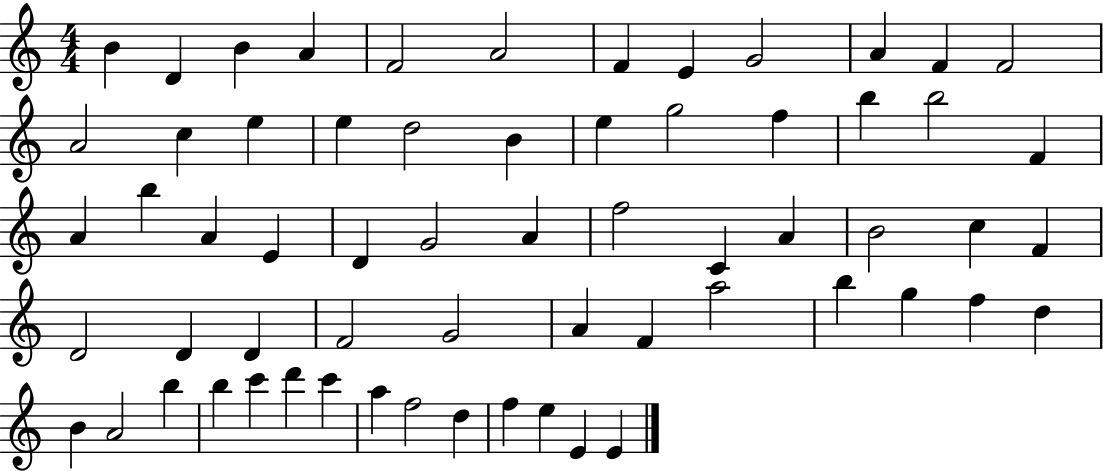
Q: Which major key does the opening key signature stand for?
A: C major